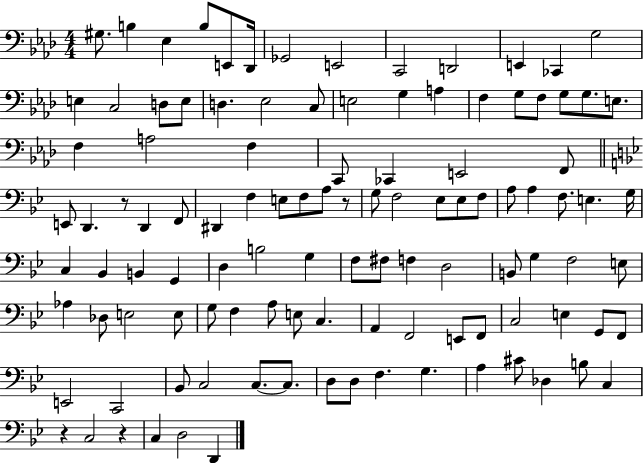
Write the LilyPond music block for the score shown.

{
  \clef bass
  \numericTimeSignature
  \time 4/4
  \key aes \major
  gis8. b4 ees4 b8 e,8 des,16 | ges,2 e,2 | c,2 d,2 | e,4 ces,4 g2 | \break e4 c2 d8 e8 | d4. ees2 c8 | e2 g4 a4 | f4 g8 f8 g8 g8. e8. | \break f4 a2 f4 | c,8 ces,4 e,2 f,8 | \bar "||" \break \key g \minor e,8 d,4. r8 d,4 f,8 | dis,4 f4 e8 f8 a8 r8 | g8 f2 ees8 ees8 f8 | a8 a4 f8. e4. g16 | \break c4 bes,4 b,4 g,4 | d4 b2 g4 | f8 fis8 f4 d2 | b,8 g4 f2 e8 | \break aes4 des8 e2 e8 | g8 f4 a8 e8 c4. | a,4 f,2 e,8 f,8 | c2 e4 g,8 f,8 | \break e,2 c,2 | bes,8 c2 c8.~ c8. | d8 d8 f4. g4. | a4 cis'8 des4 b8 c4 | \break r4 c2 r4 | c4 d2 d,4 | \bar "|."
}